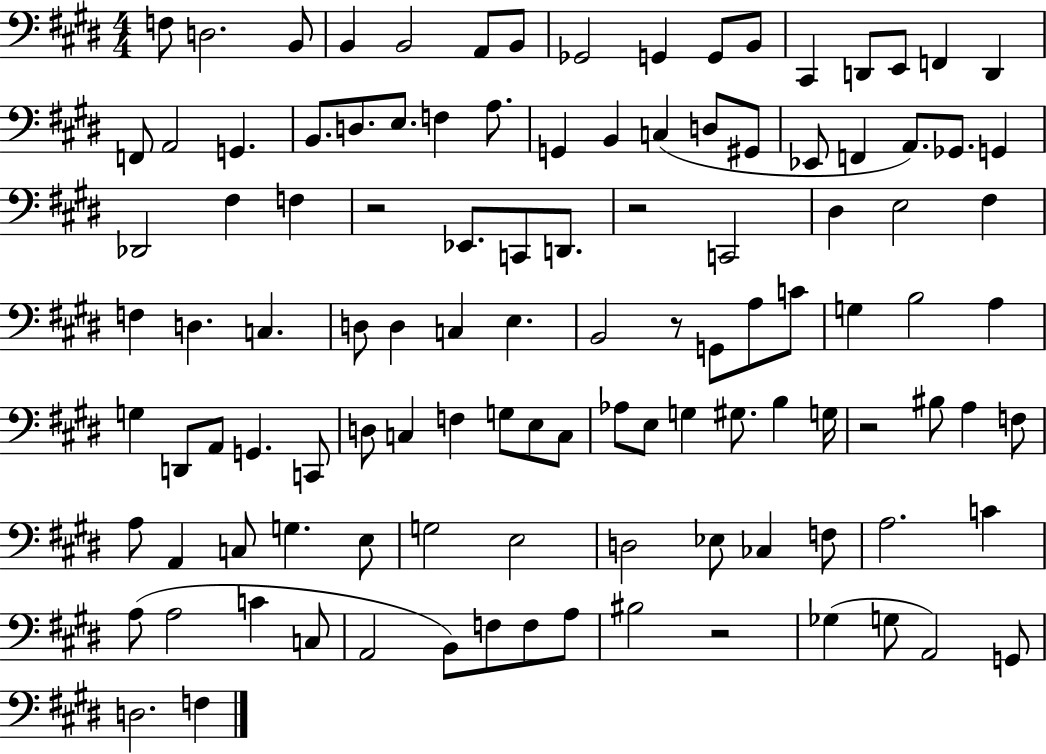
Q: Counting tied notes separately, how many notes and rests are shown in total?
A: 112